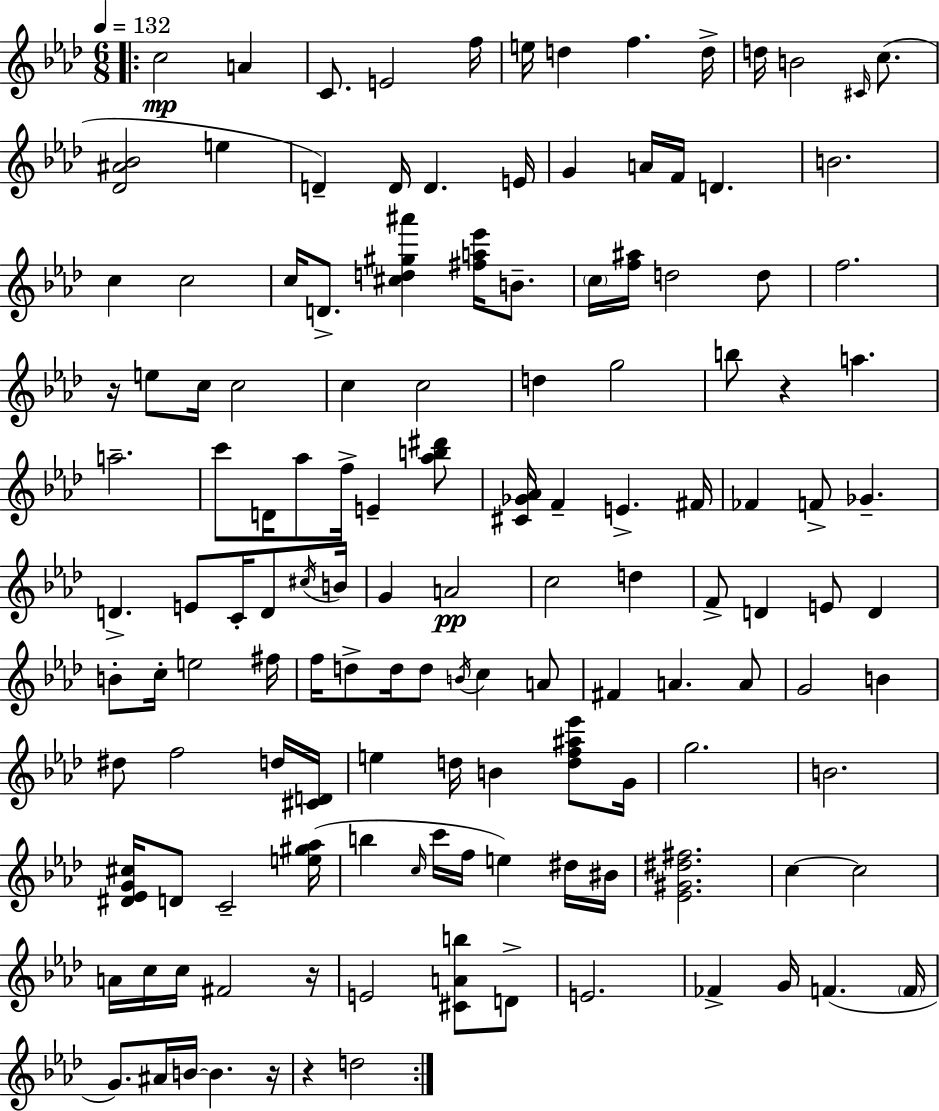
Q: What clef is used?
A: treble